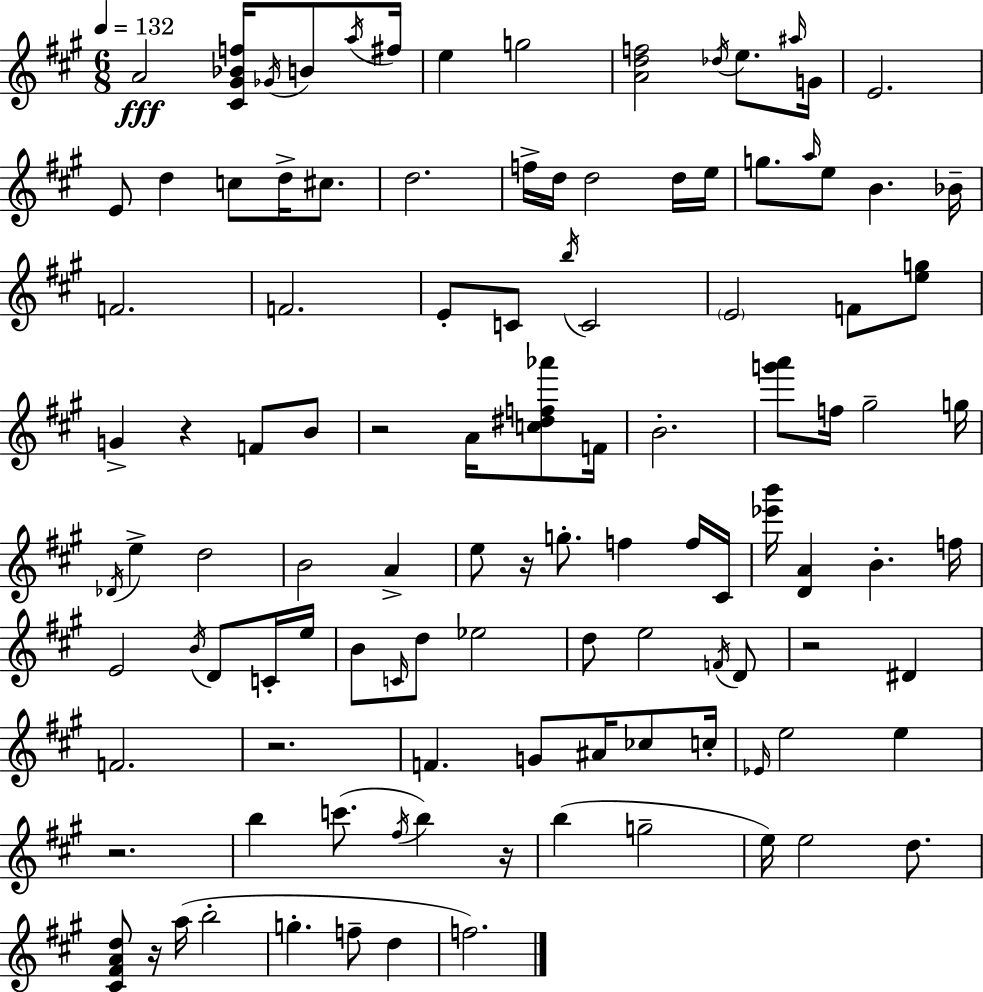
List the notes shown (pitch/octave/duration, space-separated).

A4/h [C#4,G#4,Bb4,F5]/s {Gb4/s} B4/e {A5/s} F#5/s E5/q G5/h [A4,D5,F5]/h {Db5/s} E5/e. {A#5/s} G4/s E4/h. E4/e D5/q C5/e D5/s C#5/e. D5/h. F5/s D5/s D5/h D5/s E5/s G5/e. {A5/s} E5/e B4/q. Bb4/s F4/h. F4/h. E4/e C4/e {B5/s} C4/h E4/h F4/e [E5,G5]/e G4/q R/q F4/e B4/e R/h A4/s [C5,D#5,F5,Ab6]/e F4/s B4/h. [G6,A6]/e F5/s G#5/h G5/s {Db4/s} E5/q D5/h B4/h A4/q E5/e R/s G5/e. F5/q F5/s C#4/s [Eb6,B6]/s [D4,A4]/q B4/q. F5/s E4/h {B4/s} D4/e C4/s E5/s B4/e {C4/s} D5/e Eb5/h D5/e E5/h {F4/s} D4/e R/h D#4/q F4/h. R/h. F4/q. G4/e A#4/s Cb5/e C5/s {Eb4/s} E5/h E5/q R/h. B5/q C6/e. {F#5/s} B5/q R/s B5/q G5/h E5/s E5/h D5/e. [C#4,F#4,A4,D5]/e R/s A5/s B5/h G5/q. F5/e D5/q F5/h.